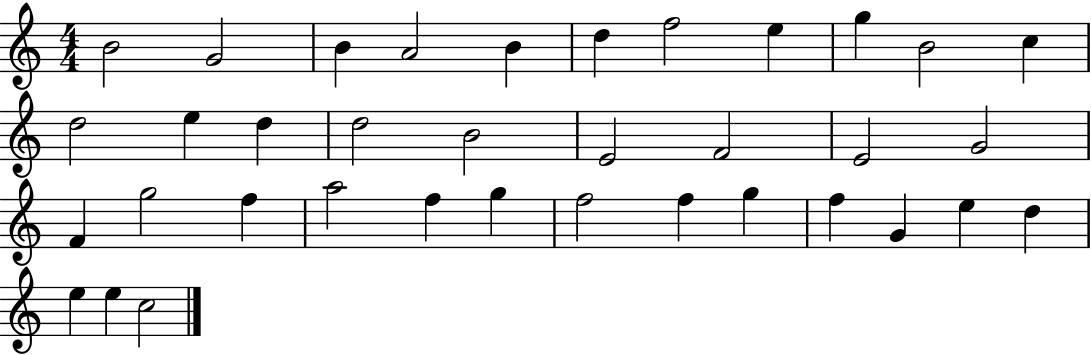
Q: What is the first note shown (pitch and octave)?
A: B4